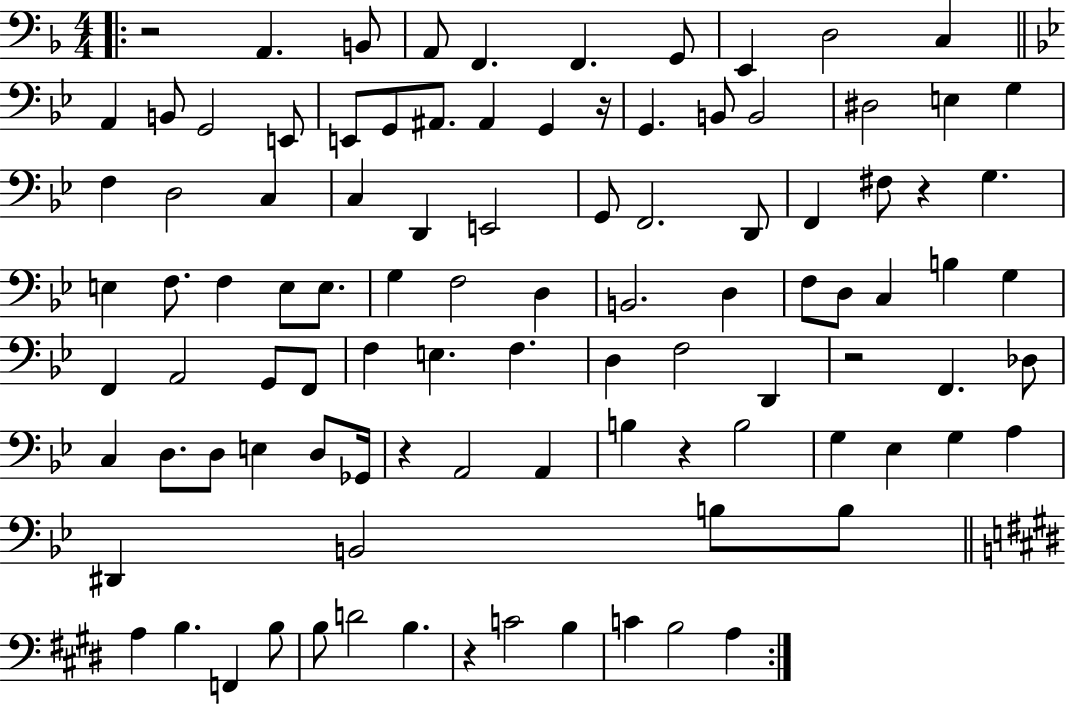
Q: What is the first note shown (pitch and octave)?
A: A2